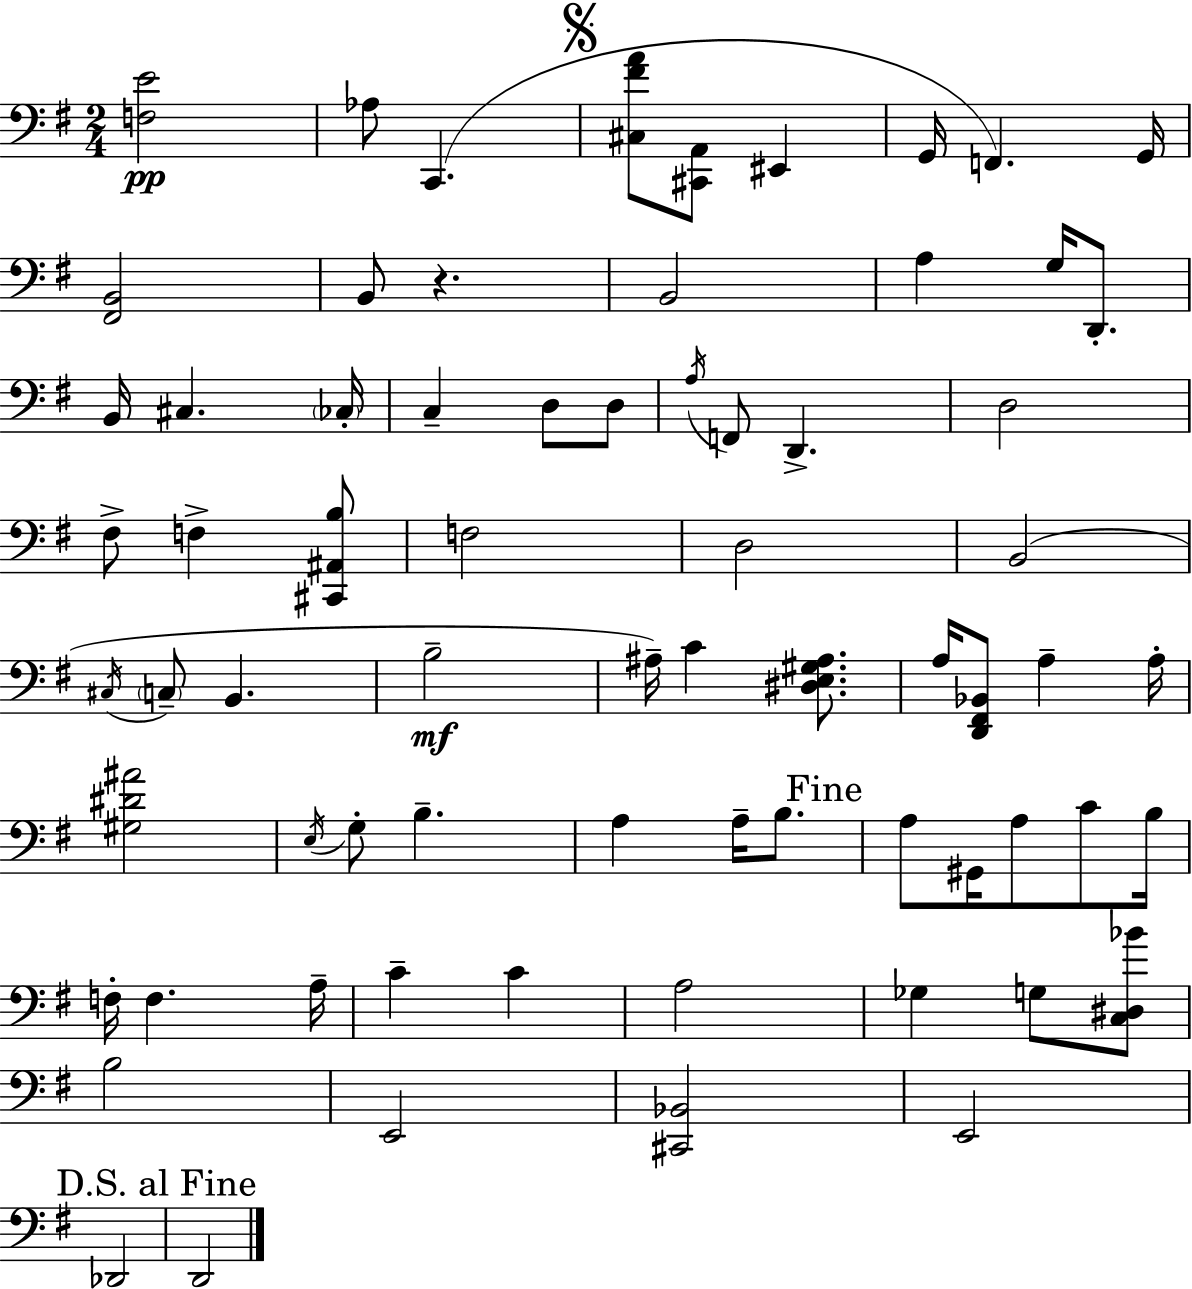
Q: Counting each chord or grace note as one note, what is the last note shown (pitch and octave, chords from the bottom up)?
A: D2